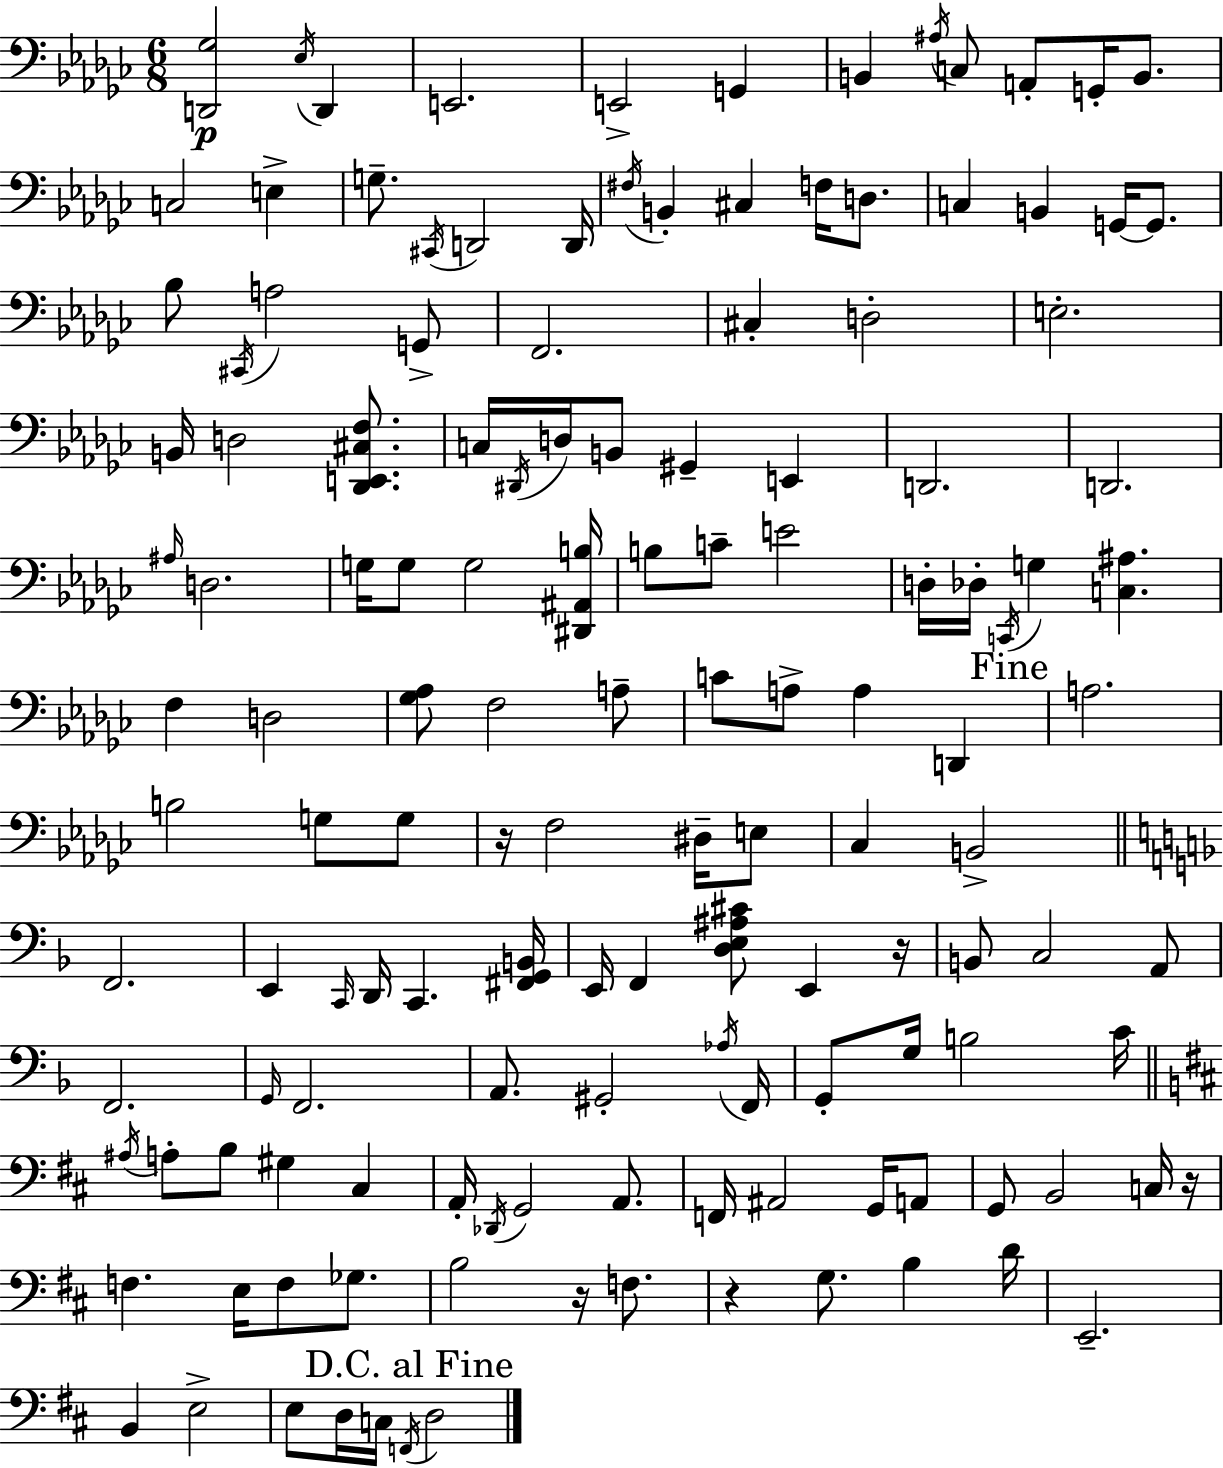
[D2,Gb3]/h {Eb3/s} D2/q E2/h. E2/h G2/q B2/q {A#3/s} C3/e A2/e G2/s B2/e. C3/h E3/q G3/e. {C#2/s} D2/h D2/s {F#3/s} B2/q C#3/q F3/s D3/e. C3/q B2/q G2/s G2/e. Bb3/e {C#2/s} A3/h G2/e F2/h. C#3/q D3/h E3/h. B2/s D3/h [Db2,E2,C#3,F3]/e. C3/s {D#2/s} D3/s B2/e G#2/q E2/q D2/h. D2/h. {A#3/s} D3/h. G3/s G3/e G3/h [D#2,A#2,B3]/s B3/e C4/e E4/h D3/s Db3/s {C2/s} G3/q [C3,A#3]/q. F3/q D3/h [Gb3,Ab3]/e F3/h A3/e C4/e A3/e A3/q D2/q A3/h. B3/h G3/e G3/e R/s F3/h D#3/s E3/e Cb3/q B2/h F2/h. E2/q {C2/s} D2/s C2/q. [F#2,G2,B2]/s E2/s F2/q [D3,E3,A#3,C#4]/e E2/q R/s B2/e C3/h A2/e F2/h. {G2/s} F2/h. A2/e. G#2/h {Ab3/s} F2/s G2/e G3/s B3/h C4/s {A#3/s} A3/e B3/e G#3/q C#3/q A2/s {Db2/s} G2/h A2/e. F2/s A#2/h G2/s A2/e G2/e B2/h C3/s R/s F3/q. E3/s F3/e Gb3/e. B3/h R/s F3/e. R/q G3/e. B3/q D4/s E2/h. B2/q E3/h E3/e D3/s C3/s {F2/s} D3/h